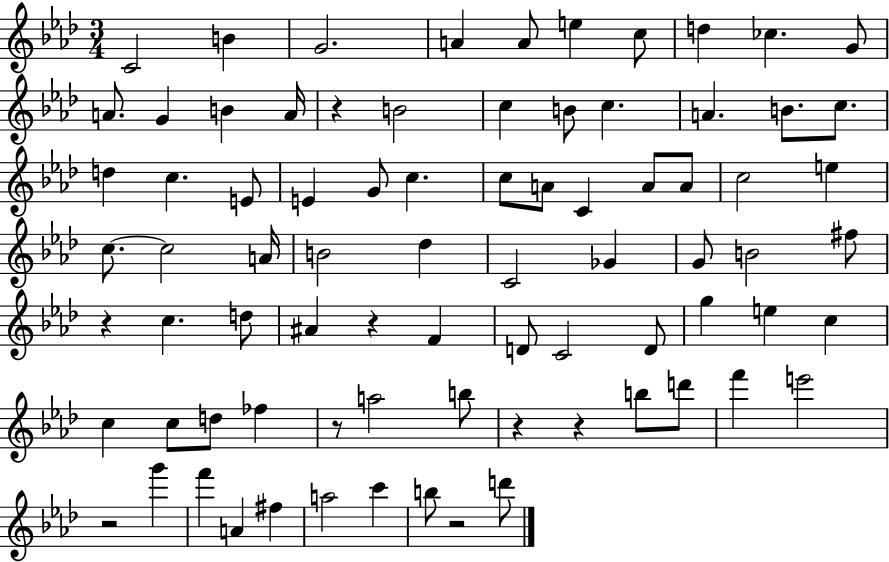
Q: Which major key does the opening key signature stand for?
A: Ab major